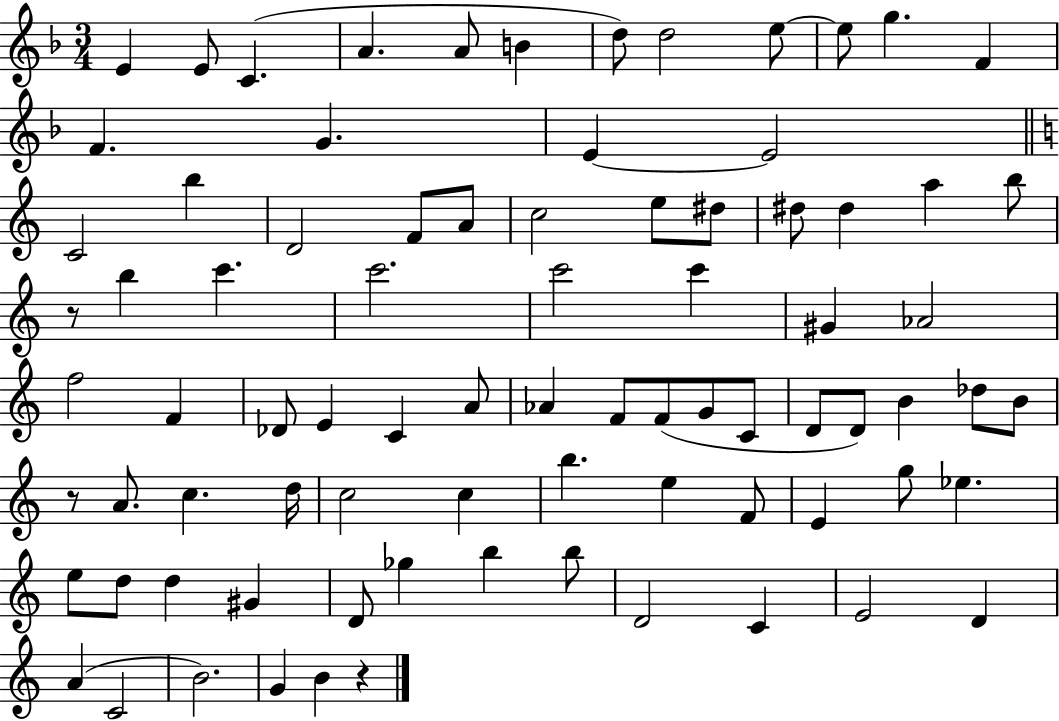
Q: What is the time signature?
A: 3/4